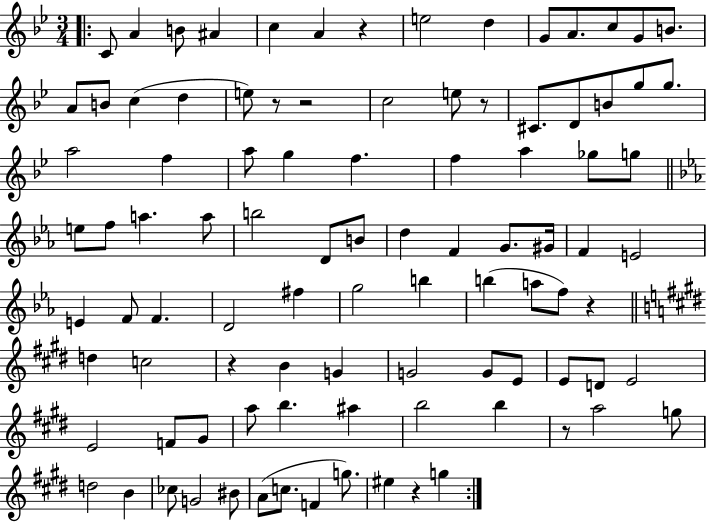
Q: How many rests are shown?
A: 8